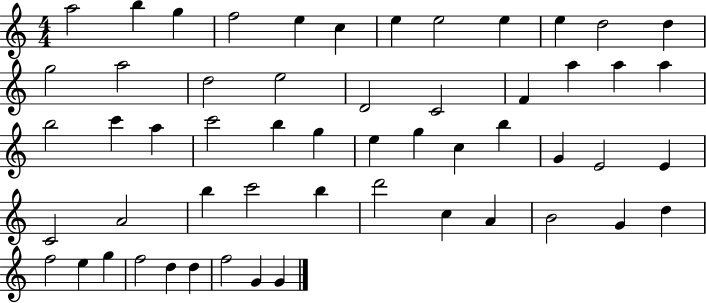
X:1
T:
M:4/4
L:1/8
K:C
a4 b2 g2 | f4 e2 c2 | e2 e4 e2 | e2 d4 d2 |
g4 a4 | d4 e4 | D4 C4 | F2 a2 a2 a2 |
b4 c'2 a2 | c'4 b2 g2 | e2 g2 c2 b2 | G2 E4 E2 |
C4 A4 | b2 c'4 b2 | d'4 c2 A2 | B4 G2 d2 |
f4 e2 g2 | f4 d2 d2 | f4 G2 G2 |]